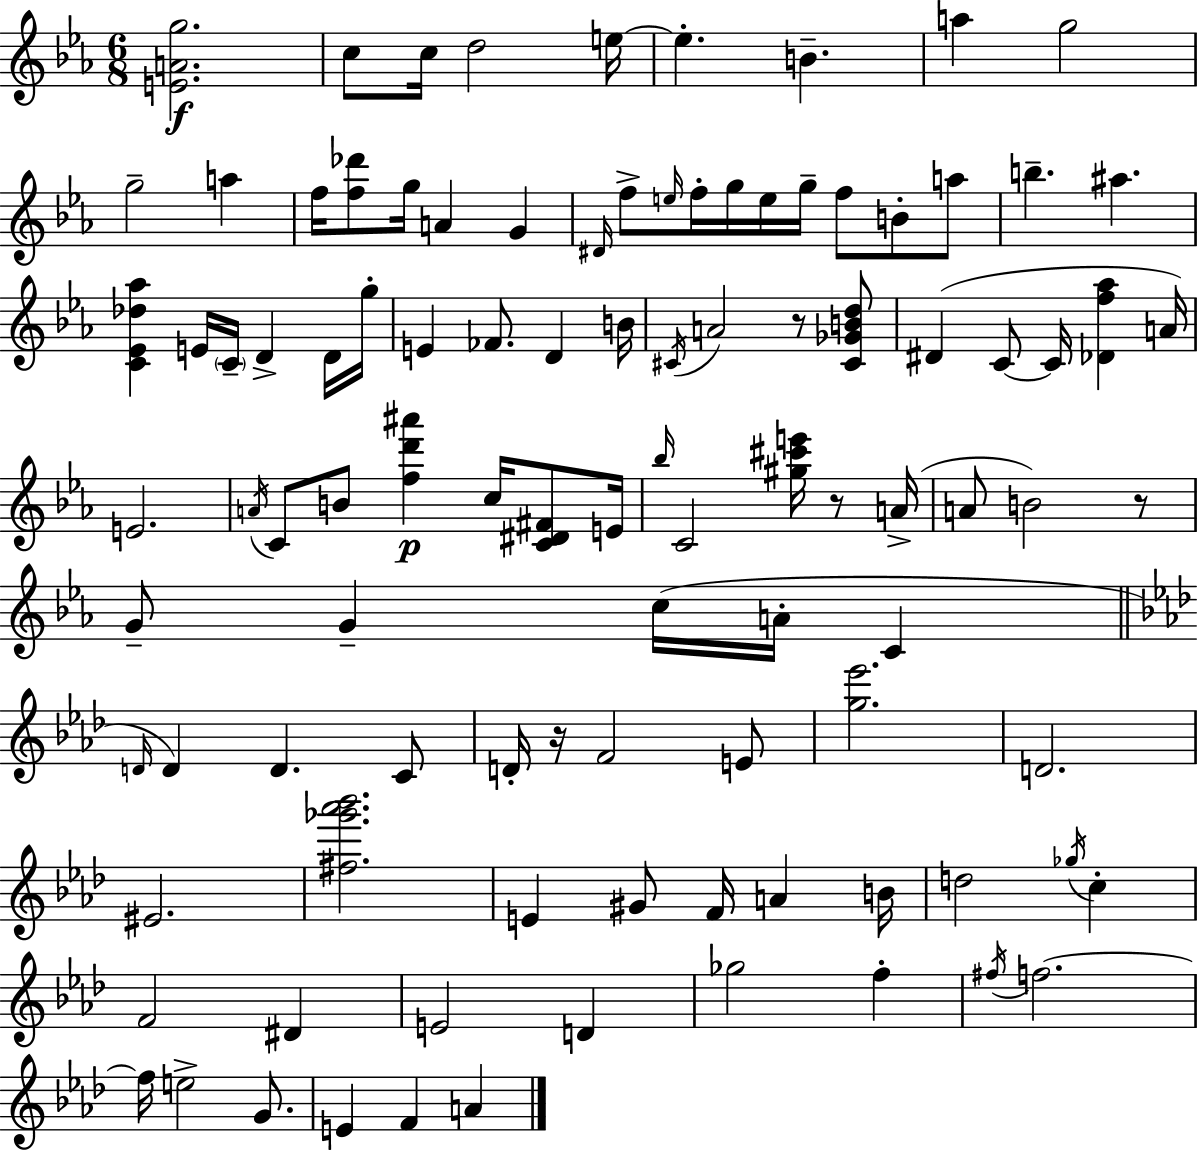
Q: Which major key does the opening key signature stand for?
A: Eb major